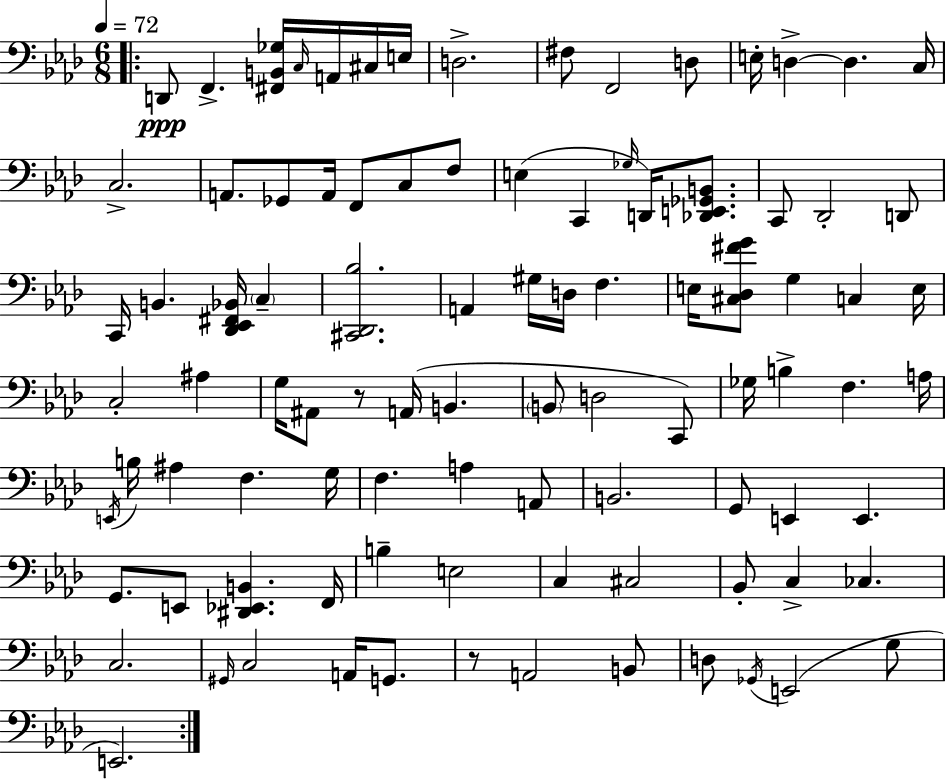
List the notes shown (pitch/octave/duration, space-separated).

D2/e F2/q. [F#2,B2,Gb3]/s {C3/s} A2/s C#3/s E3/s D3/h. F#3/e F2/h D3/e E3/s D3/q D3/q. C3/s C3/h. A2/e. Gb2/e A2/s F2/e C3/e F3/e E3/q C2/q {Gb3/s} D2/s [Db2,E2,Gb2,B2]/e. C2/e Db2/h D2/e C2/s B2/q. [Db2,Eb2,F#2,Bb2]/s C3/q [C#2,Db2,Bb3]/h. A2/q G#3/s D3/s F3/q. E3/s [C#3,Db3,F#4,G4]/e G3/q C3/q E3/s C3/h A#3/q G3/s A#2/e R/e A2/s B2/q. B2/e D3/h C2/e Gb3/s B3/q F3/q. A3/s {E2/s} B3/s A#3/q F3/q. G3/s F3/q. A3/q A2/e B2/h. G2/e E2/q E2/q. G2/e. E2/e [D#2,Eb2,B2]/q. F2/s B3/q E3/h C3/q C#3/h Bb2/e C3/q Cb3/q. C3/h. {G#2/s} C3/h A2/s G2/e. R/e A2/h B2/e D3/e {Gb2/s} E2/h G3/e E2/h.